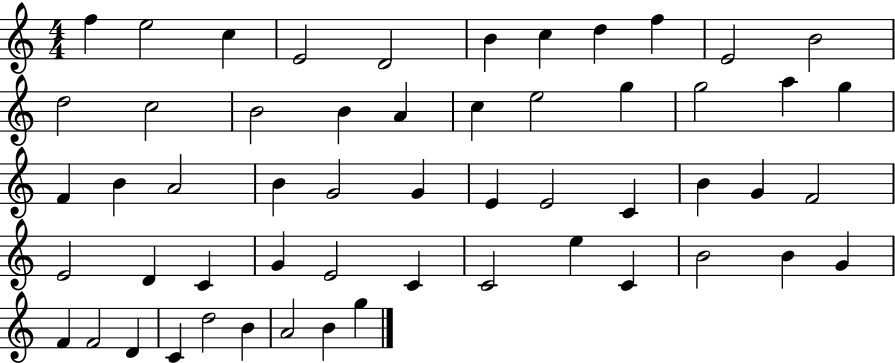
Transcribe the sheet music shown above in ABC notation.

X:1
T:
M:4/4
L:1/8
K:C
f2 e4 c2 | E4 D4 | B2 c2 d2 f2 | E4 B4 |
d4 c4 | B4 B2 A2 | c2 e4 g2 | g4 a2 g2 |
F2 B2 A4 | B2 G4 G2 | E2 E4 C2 | B2 G2 F4 |
E4 D2 C2 | G2 E4 C2 | C4 e2 C2 | B4 B2 G2 |
F2 F4 D2 | C2 d4 B2 | A4 B2 g2 |]